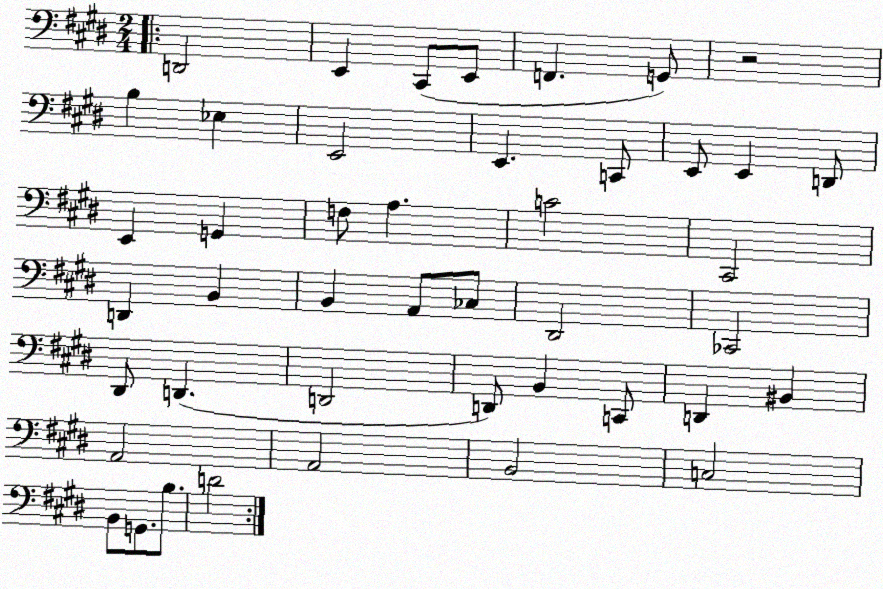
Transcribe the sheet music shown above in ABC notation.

X:1
T:
M:2/4
L:1/8
K:E clef=bass
|: =D,,4 | E,,2 (C,, E,, | =F,,3 =G,,) | z4 |
B,2 _E,2 | E,,4 | E,,3 =C,, | E,, E,,2 =D,, |
E,,2 =G,,2 | =F, A,3 | =C4 | C,,4 |
=D,,2 B,,2 | B,,2 A,, _C, | D,,4 | _C,,4 |
D,, (=D,,3 | =D,,4 | =D,,) B,,2 =C,, | =D,,2 ^B,,2 |
A,,4 | A,,4 | B,,4 | =C,4 |
B,, =G,,3/2 B,3/2 | =D4 :|